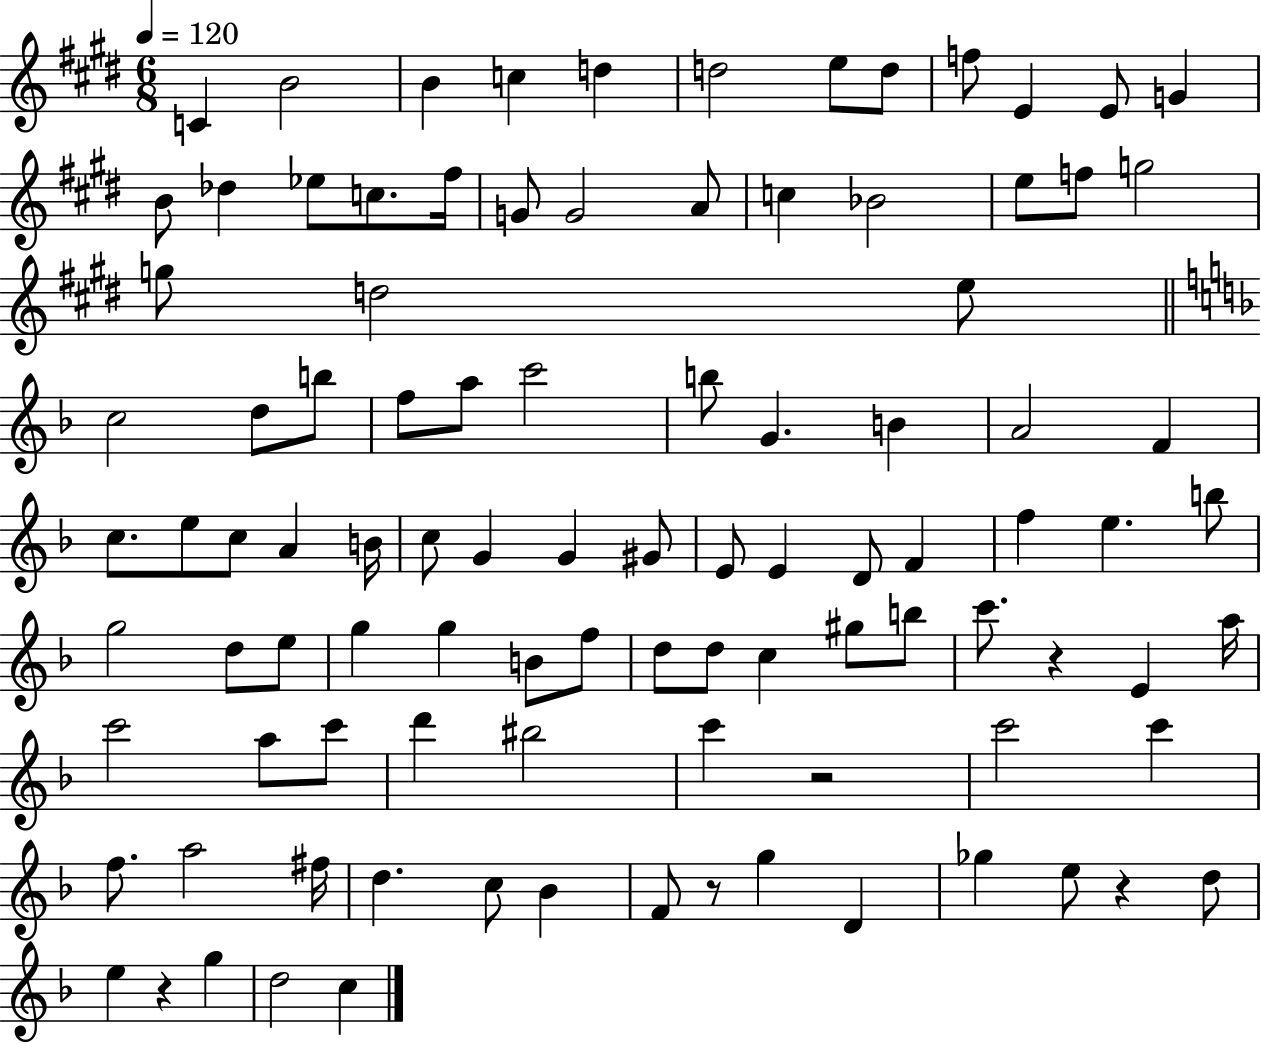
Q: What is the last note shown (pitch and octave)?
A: C5